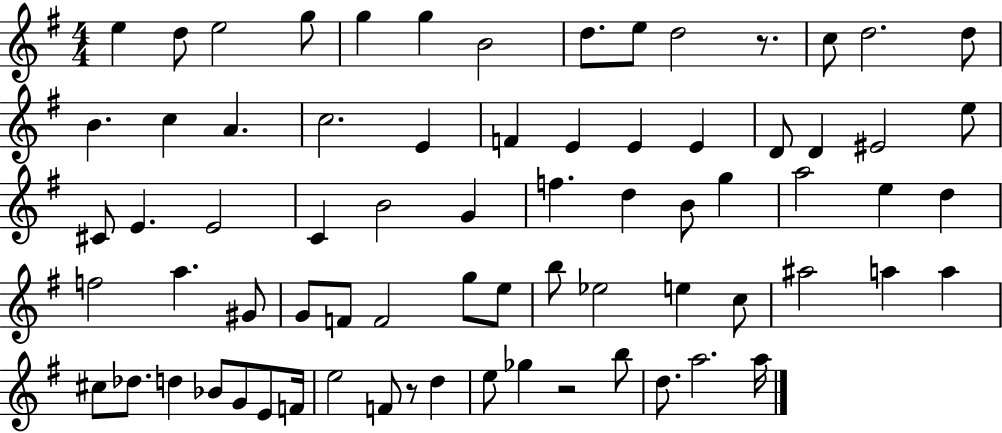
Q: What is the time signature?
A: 4/4